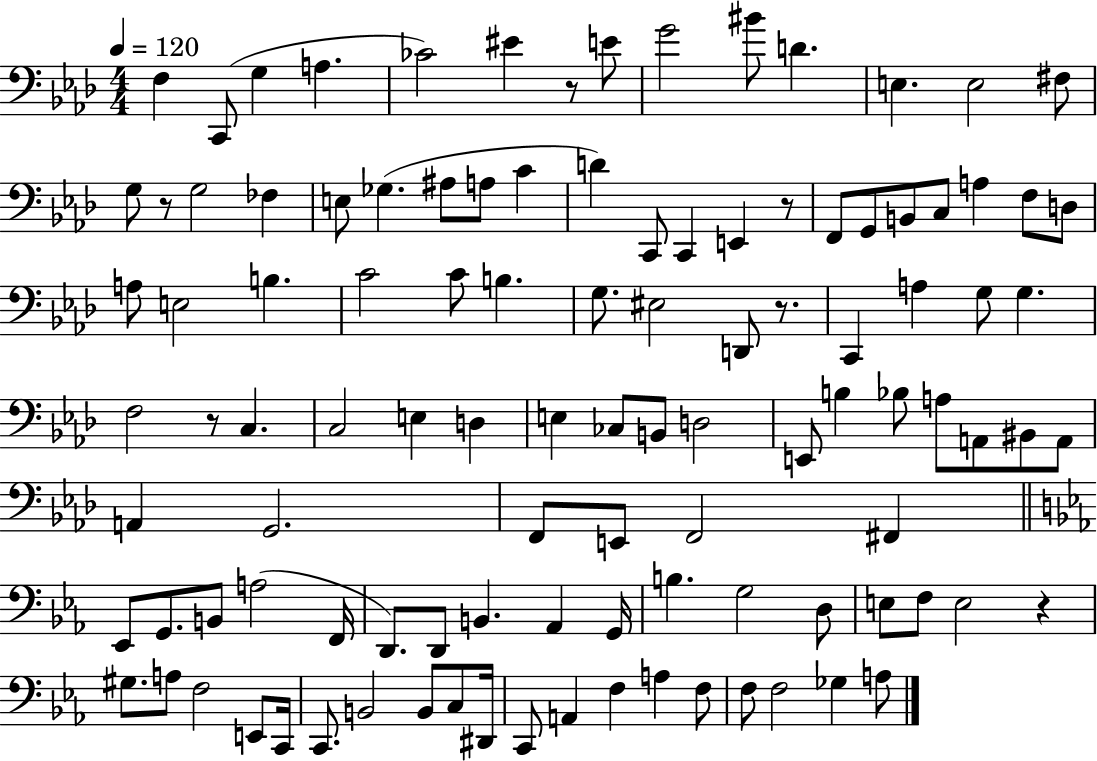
X:1
T:
M:4/4
L:1/8
Q:1/4=120
K:Ab clef=bass
F,2 (C,, G,2 =A,3 | _C4) ^E2 z =E | G4 ^B =D3 | =E,3 =E,4 ^F, |
G, z G,4 _F,2 | =E, (_G,3 ^A, =A, C2 | =D2) C,, C,,2 =E,,2 z | F,, G,, =B,, C, =A,2 F, =D, |
=A, =E,4 =B,3 | C4 C =B,3 | G,3/2 ^E,4 =D,, z3/2 | C,,2 =A,2 G, G,3 |
F,4 z C,3 | C,4 =E,2 =D,2 | =E,2 _C, =B,, =D,4 | =E,, =B,2 _B, =A, =A,, ^B,, =A,, |
=A,,2 G,,6 | F,, =E,, F,,4 ^F,,2 ||
K:Cm clef=bass
E,, G,,3/2 =B,, (=A,4 F,,/2 | D,,3/2) D,, =B,,3 A,,2 G,,/2 | =B,3 G,4 D, | =E, F, =E,4 z2 |
^G,3/2 =A, F,4 =E,, C,,/2 | C,,3/2 =B,,4 =B,, C, ^D,,/2 | C,, =A,,2 F,2 =A,2 F, | F, F,4 _G,2 =A, |]